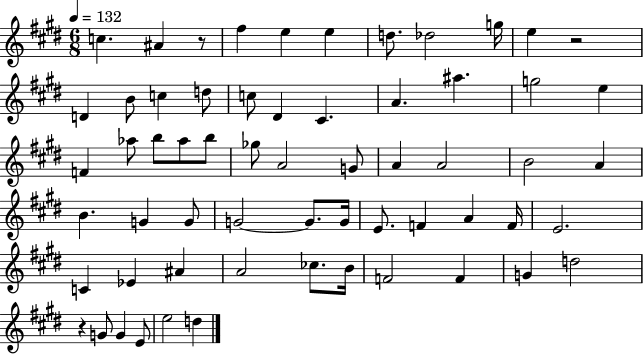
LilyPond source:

{
  \clef treble
  \numericTimeSignature
  \time 6/8
  \key e \major
  \tempo 4 = 132
  c''4. ais'4 r8 | fis''4 e''4 e''4 | d''8. des''2 g''16 | e''4 r2 | \break d'4 b'8 c''4 d''8 | c''8 dis'4 cis'4. | a'4. ais''4. | g''2 e''4 | \break f'4 aes''8 b''8 aes''8 b''8 | ges''8 a'2 g'8 | a'4 a'2 | b'2 a'4 | \break b'4. g'4 g'8 | g'2~ g'8. g'16 | e'8. f'4 a'4 f'16 | e'2. | \break c'4 ees'4 ais'4 | a'2 ces''8. b'16 | f'2 f'4 | g'4 d''2 | \break r4 g'8 g'4 e'8 | e''2 d''4 | \bar "|."
}